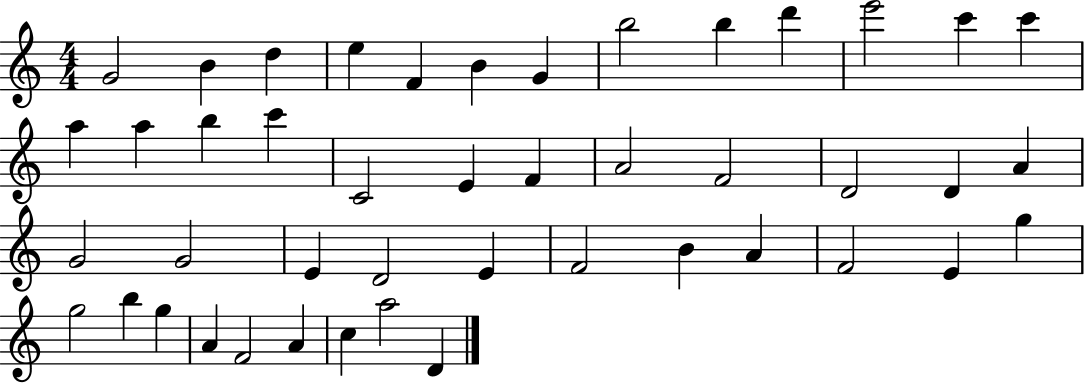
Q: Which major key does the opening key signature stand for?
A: C major